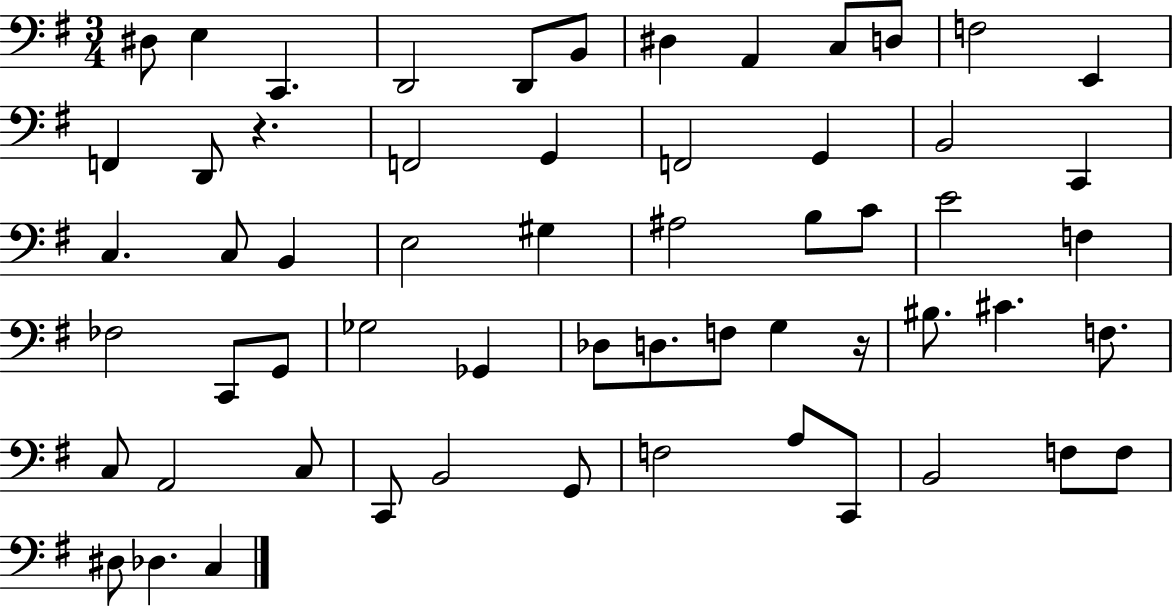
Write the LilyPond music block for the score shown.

{
  \clef bass
  \numericTimeSignature
  \time 3/4
  \key g \major
  dis8 e4 c,4. | d,2 d,8 b,8 | dis4 a,4 c8 d8 | f2 e,4 | \break f,4 d,8 r4. | f,2 g,4 | f,2 g,4 | b,2 c,4 | \break c4. c8 b,4 | e2 gis4 | ais2 b8 c'8 | e'2 f4 | \break fes2 c,8 g,8 | ges2 ges,4 | des8 d8. f8 g4 r16 | bis8. cis'4. f8. | \break c8 a,2 c8 | c,8 b,2 g,8 | f2 a8 c,8 | b,2 f8 f8 | \break dis8 des4. c4 | \bar "|."
}